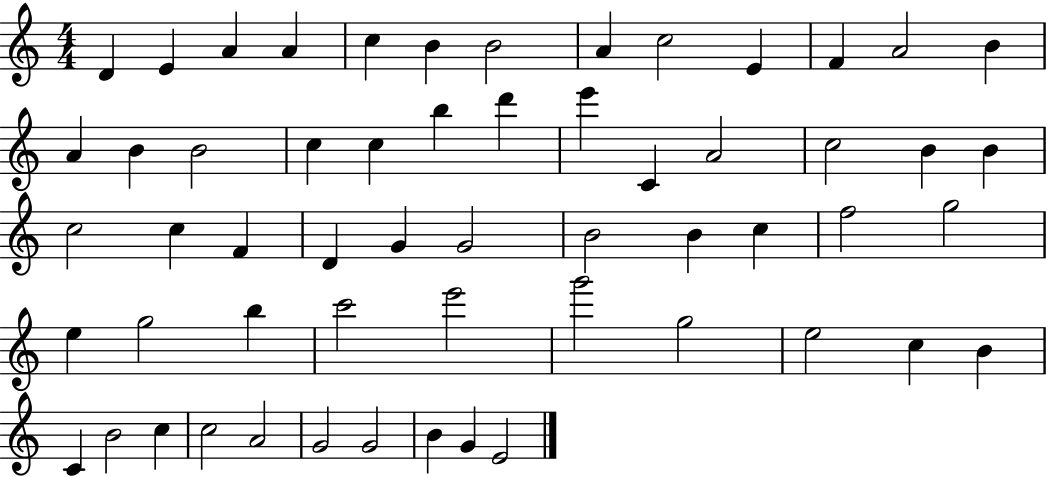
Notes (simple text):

D4/q E4/q A4/q A4/q C5/q B4/q B4/h A4/q C5/h E4/q F4/q A4/h B4/q A4/q B4/q B4/h C5/q C5/q B5/q D6/q E6/q C4/q A4/h C5/h B4/q B4/q C5/h C5/q F4/q D4/q G4/q G4/h B4/h B4/q C5/q F5/h G5/h E5/q G5/h B5/q C6/h E6/h G6/h G5/h E5/h C5/q B4/q C4/q B4/h C5/q C5/h A4/h G4/h G4/h B4/q G4/q E4/h